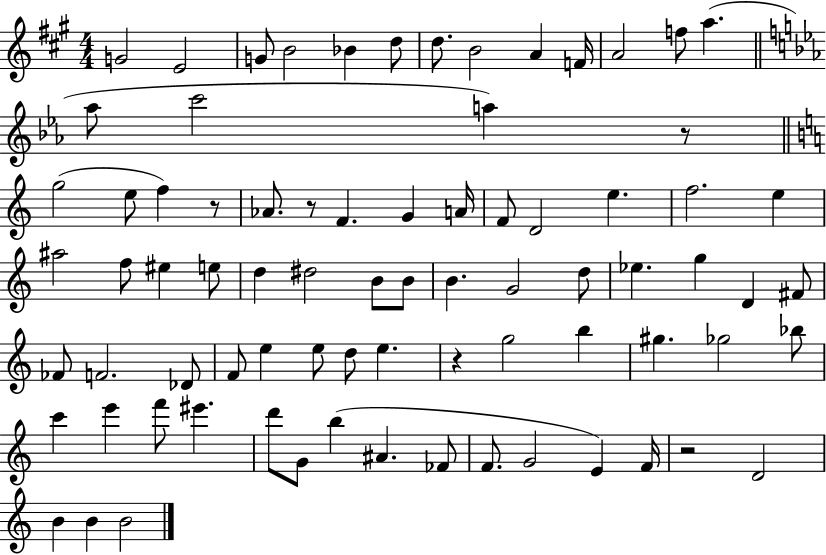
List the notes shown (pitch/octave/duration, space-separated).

G4/h E4/h G4/e B4/h Bb4/q D5/e D5/e. B4/h A4/q F4/s A4/h F5/e A5/q. Ab5/e C6/h A5/q R/e G5/h E5/e F5/q R/e Ab4/e. R/e F4/q. G4/q A4/s F4/e D4/h E5/q. F5/h. E5/q A#5/h F5/e E#5/q E5/e D5/q D#5/h B4/e B4/e B4/q. G4/h D5/e Eb5/q. G5/q D4/q F#4/e Fb4/e F4/h. Db4/e F4/e E5/q E5/e D5/e E5/q. R/q G5/h B5/q G#5/q. Gb5/h Bb5/e C6/q E6/q F6/e E#6/q. D6/e G4/e B5/q A#4/q. Fb4/e F4/e. G4/h E4/q F4/s R/h D4/h B4/q B4/q B4/h